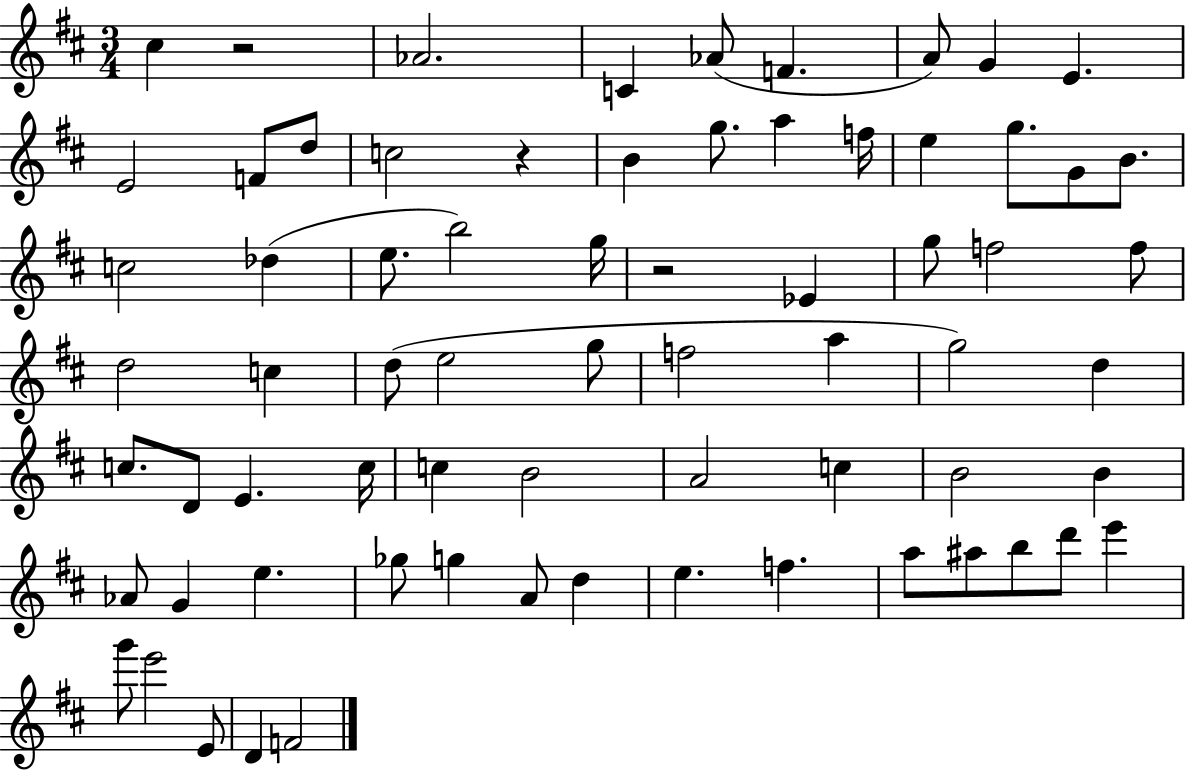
{
  \clef treble
  \numericTimeSignature
  \time 3/4
  \key d \major
  cis''4 r2 | aes'2. | c'4 aes'8( f'4. | a'8) g'4 e'4. | \break e'2 f'8 d''8 | c''2 r4 | b'4 g''8. a''4 f''16 | e''4 g''8. g'8 b'8. | \break c''2 des''4( | e''8. b''2) g''16 | r2 ees'4 | g''8 f''2 f''8 | \break d''2 c''4 | d''8( e''2 g''8 | f''2 a''4 | g''2) d''4 | \break c''8. d'8 e'4. c''16 | c''4 b'2 | a'2 c''4 | b'2 b'4 | \break aes'8 g'4 e''4. | ges''8 g''4 a'8 d''4 | e''4. f''4. | a''8 ais''8 b''8 d'''8 e'''4 | \break g'''8 e'''2 e'8 | d'4 f'2 | \bar "|."
}